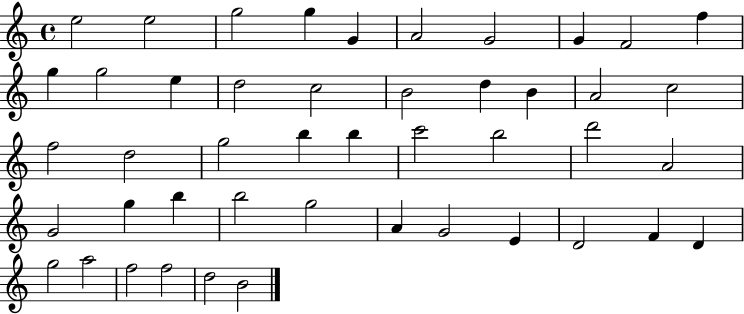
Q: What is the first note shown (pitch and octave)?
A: E5